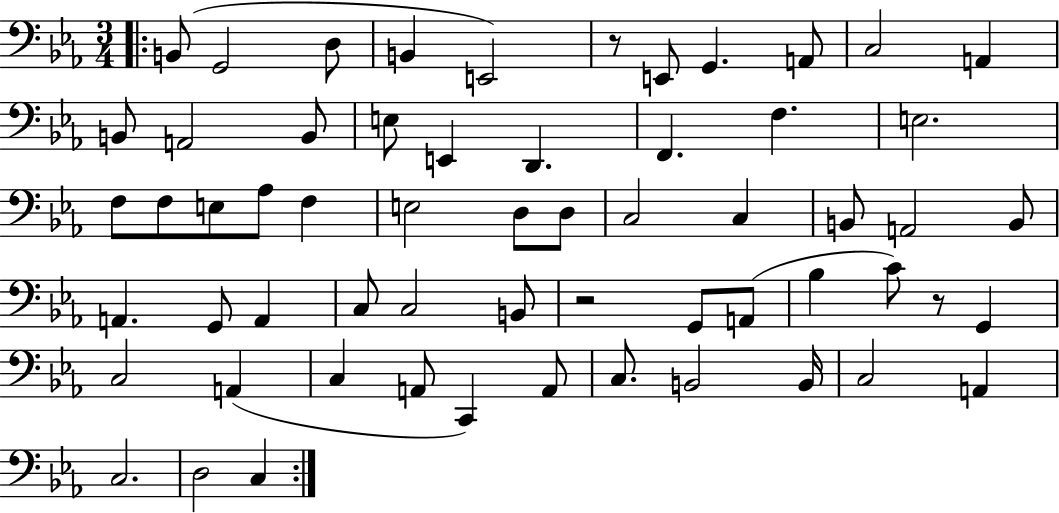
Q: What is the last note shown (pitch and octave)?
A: C3